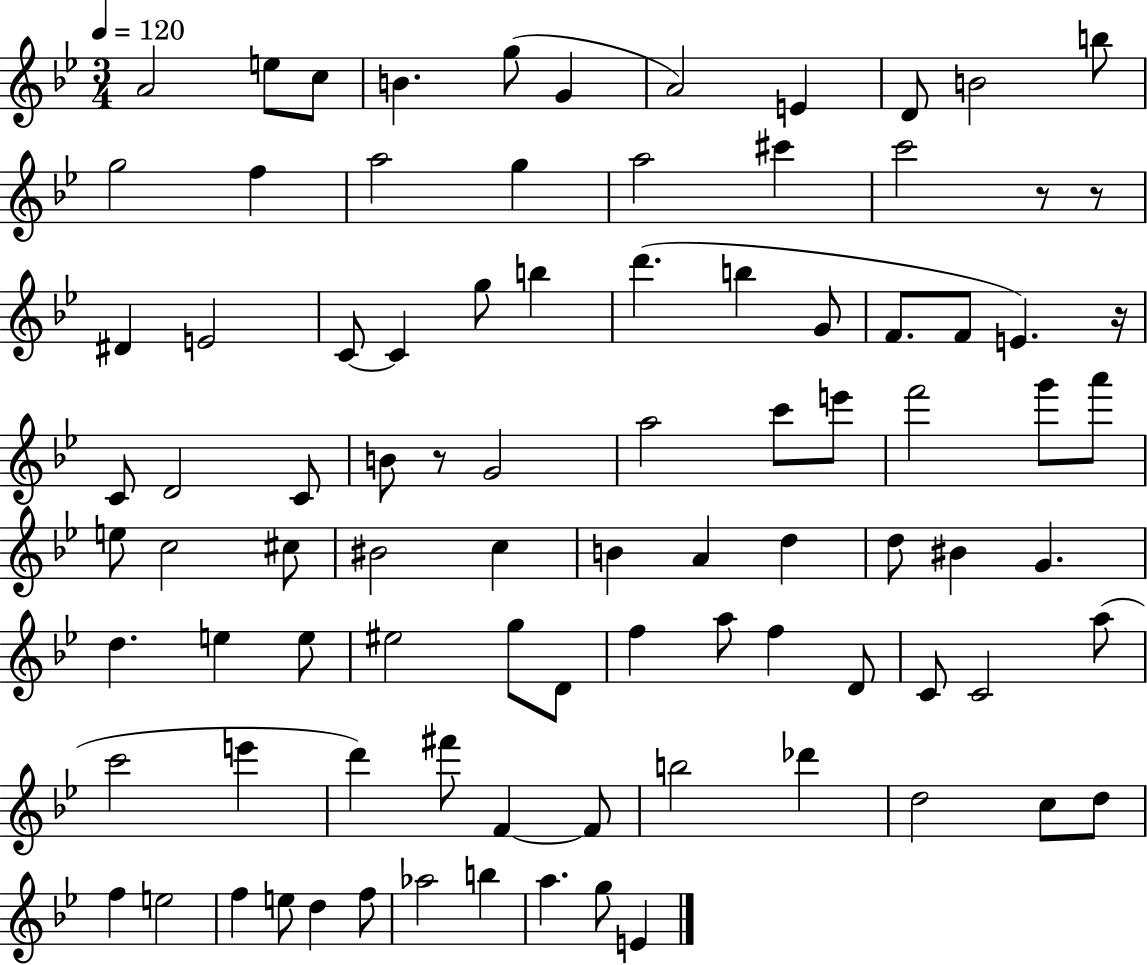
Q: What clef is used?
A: treble